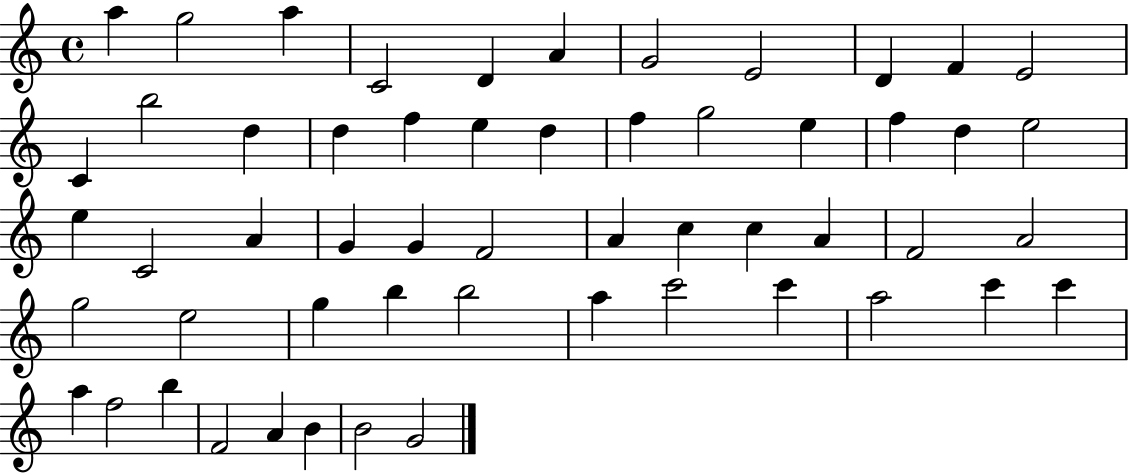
A5/q G5/h A5/q C4/h D4/q A4/q G4/h E4/h D4/q F4/q E4/h C4/q B5/h D5/q D5/q F5/q E5/q D5/q F5/q G5/h E5/q F5/q D5/q E5/h E5/q C4/h A4/q G4/q G4/q F4/h A4/q C5/q C5/q A4/q F4/h A4/h G5/h E5/h G5/q B5/q B5/h A5/q C6/h C6/q A5/h C6/q C6/q A5/q F5/h B5/q F4/h A4/q B4/q B4/h G4/h